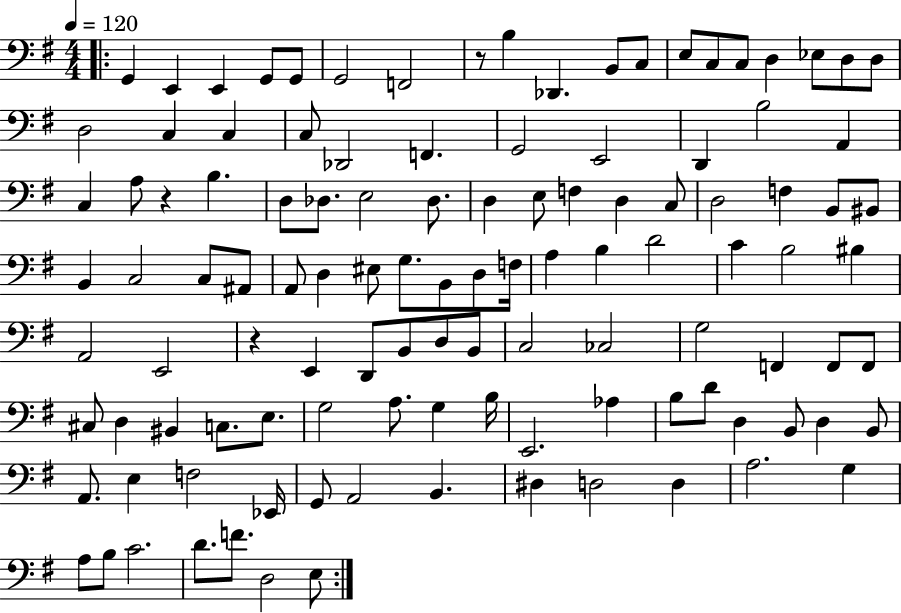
G2/q E2/q E2/q G2/e G2/e G2/h F2/h R/e B3/q Db2/q. B2/e C3/e E3/e C3/e C3/e D3/q Eb3/e D3/e D3/e D3/h C3/q C3/q C3/e Db2/h F2/q. G2/h E2/h D2/q B3/h A2/q C3/q A3/e R/q B3/q. D3/e Db3/e. E3/h Db3/e. D3/q E3/e F3/q D3/q C3/e D3/h F3/q B2/e B#2/e B2/q C3/h C3/e A#2/e A2/e D3/q E#3/e G3/e. B2/e D3/e F3/s A3/q B3/q D4/h C4/q B3/h B#3/q A2/h E2/h R/q E2/q D2/e B2/e D3/e B2/e C3/h Cb3/h G3/h F2/q F2/e F2/e C#3/e D3/q B#2/q C3/e. E3/e. G3/h A3/e. G3/q B3/s E2/h. Ab3/q B3/e D4/e D3/q B2/e D3/q B2/e A2/e. E3/q F3/h Eb2/s G2/e A2/h B2/q. D#3/q D3/h D3/q A3/h. G3/q A3/e B3/e C4/h. D4/e. F4/e. D3/h E3/e